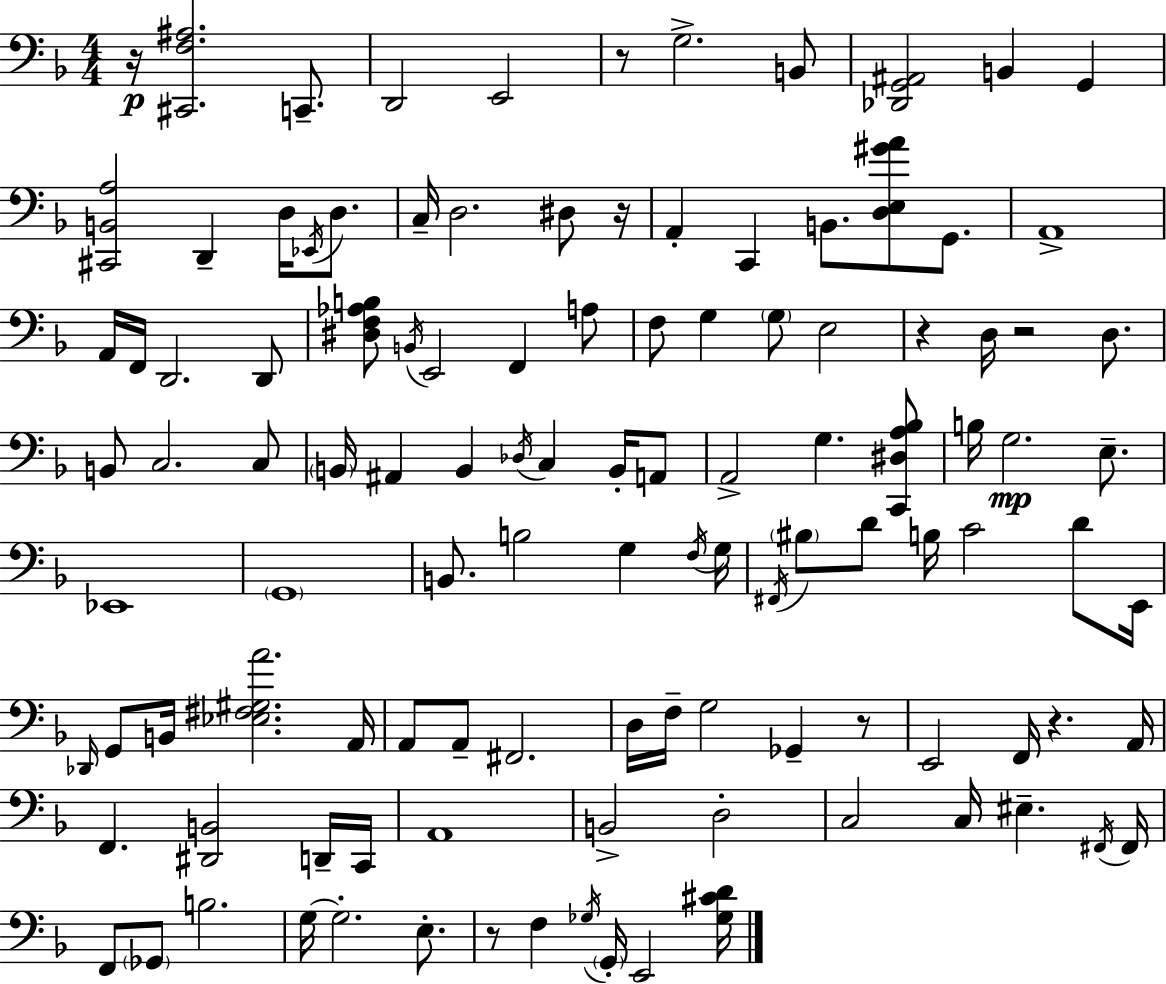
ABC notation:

X:1
T:
M:4/4
L:1/8
K:F clef=bass
!p!z/2 [^C,,F,^A,]6 !tenuto!=C,,3/2 | D,,4 E,,4 | z !accent!G,6 =B,, | [_D,,G,,^A,,]4 =B,,2 G,,2 |
[^C,,=B,,A,]4 !tenuto!D,,2 D,/2 {/_E,,/2} D,3/2 | !tenuto!C,/2 D,6 ^D, z/2 | .A,,2 C,,2 =B,,3/2 [D,E,^GA] =G,,3/2 | !accent!A,,8 |
A,,/2 F,,/2 D,,6 D,, | [^D,F,_A,=B,] {/=B,,/2} E,,4 F,,2 =A, | F, G,2 G, E,4 | z2 D,/2 z4 D,3/2 |
=B,, C,6 C, | =B,,/2 ^A,,2 =B,,2 {/_D,/2} C,2 .=B,,/2 =A,, | !accent!A,,4 G,3 [C,,^D,A,B,] | =B,/2 !mp!G,6 !tenuto!E,3/2 |
_E,,8 | G,,8 | =B,,3/2 =B,4 G,2 {/F,/2} G,/2 | {/^F,,/2} ^B, D =B,/2 C4 D E,,/2 |
{_D,,/2} G,, =B,,/2 [_E,^F,^G,A]6 A,,/2 | A,, !tenuto!A,, ^F,,6 | D,/2 !tenuto!F,/2 G,4 !tenuto!_G,,2 z | E,,4 F,,/2 z3 A,,/2 |
F,,3 [^D,,=B,,]4 !tenuto!=D,,/2 C,,/2 | A,,8 | !accent!=B,,4 .D,4 | C,4 C,/2 !tenuto!^E,3 {/^F,,/2} ^F,,/2 |
F,, _G,, =B,6 | G,/2- .G,6 .E,3/2 | z F,2 {/_G,/2} .=G,,/2 E,,4 [_G,^CD]/2 |]